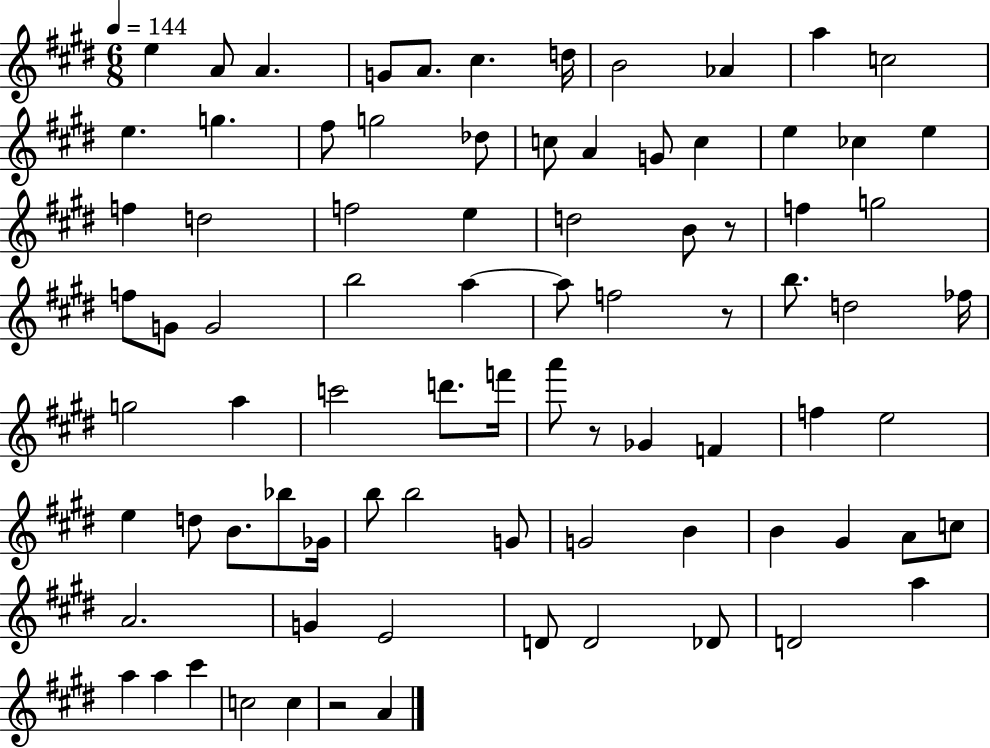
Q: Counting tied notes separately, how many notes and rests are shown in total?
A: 83